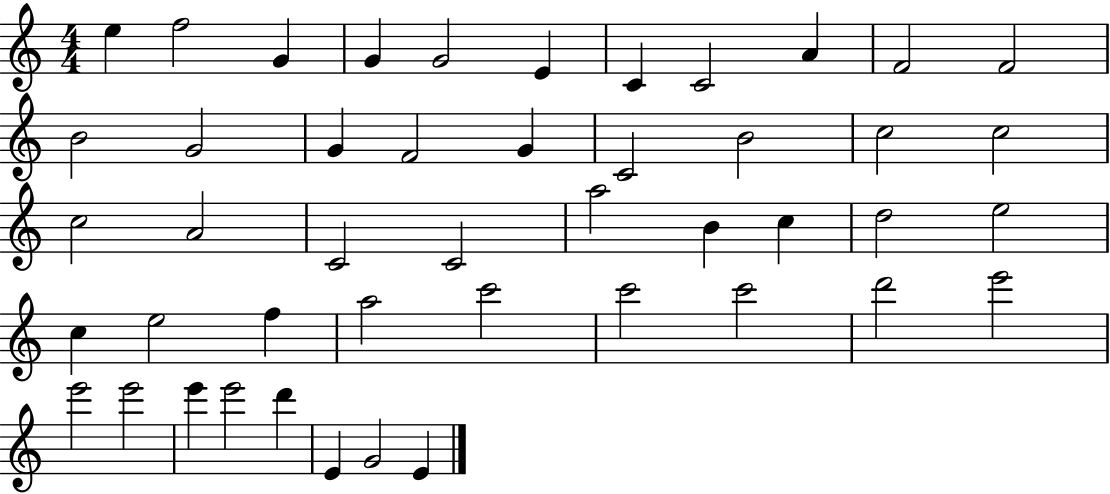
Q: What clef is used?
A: treble